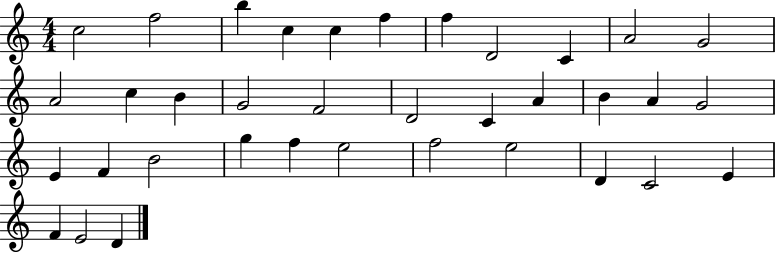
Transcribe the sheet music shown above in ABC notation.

X:1
T:
M:4/4
L:1/8
K:C
c4 f4 | b2 c2 c2 f2 | f2 D4 C2 | A4 G4 |
A4 c2 B2 | G4 F4 | D4 C2 A2 | B2 A2 G4 |
E2 F2 B4 | g2 f2 e4 | f4 e4 | D2 C4 E2 |
F2 E4 D2 |]